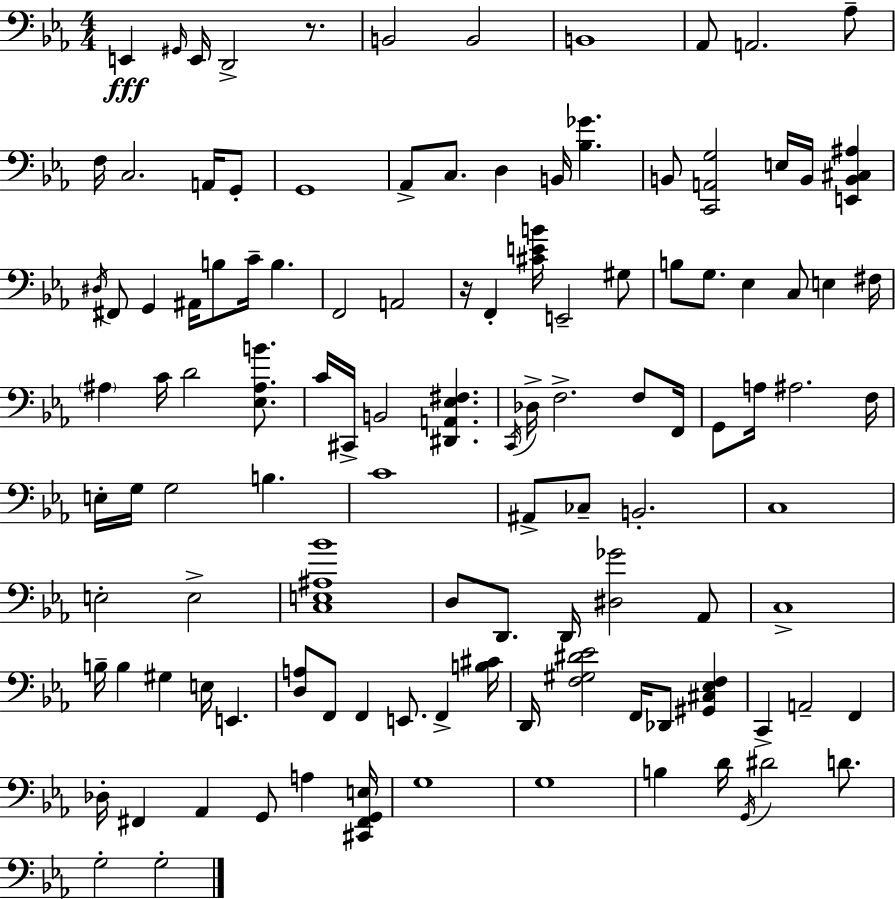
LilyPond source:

{
  \clef bass
  \numericTimeSignature
  \time 4/4
  \key c \minor
  e,4\fff \grace { gis,16 } e,16 d,2-> r8. | b,2 b,2 | b,1 | aes,8 a,2. aes8-- | \break f16 c2. a,16 g,8-. | g,1 | aes,8-> c8. d4 b,16 <bes ges'>4. | b,8 <c, a, g>2 e16 b,16 <e, b, cis ais>4 | \break \acciaccatura { dis16 } fis,8 g,4 ais,16 b8 c'16-- b4. | f,2 a,2 | r16 f,4-. <cis' e' b'>16 e,2-- gis8 | b8 g8. ees4 c8 e4 fis16 | \break \parenthesize ais4 c'16 d'2 <ees ais b'>8. | c'16 cis,16-> b,2 <dis, a, ees fis>4. | \acciaccatura { c,16 } des16-> f2.-> f8 f,16 | g,8 a16 ais2. f16 | \break e16-. g16 g2 b4. | c'1 | ais,8-> ces8-- b,2.-. | c1 | \break e2-. e2-> | <c e ais bes'>1 | d8 d,8. d,16 <dis ges'>2 aes,8 | c1-> | \break b16-- b4 gis4 e16 e,4. | <d a>8 f,8 f,4 e,8. f,4-> <b cis'>16 | d,16 <f gis dis' ees'>2 f,16 des,8 <gis, cis ees f>4 | c,4-> a,2-- f,4 | \break des16-. fis,4 aes,4 g,8 a4 <cis, fis, g, e>16 | g1 | g1 | b4 d'16 \acciaccatura { g,16 } dis'2 d'8. | \break g2-. g2-. | \bar "|."
}